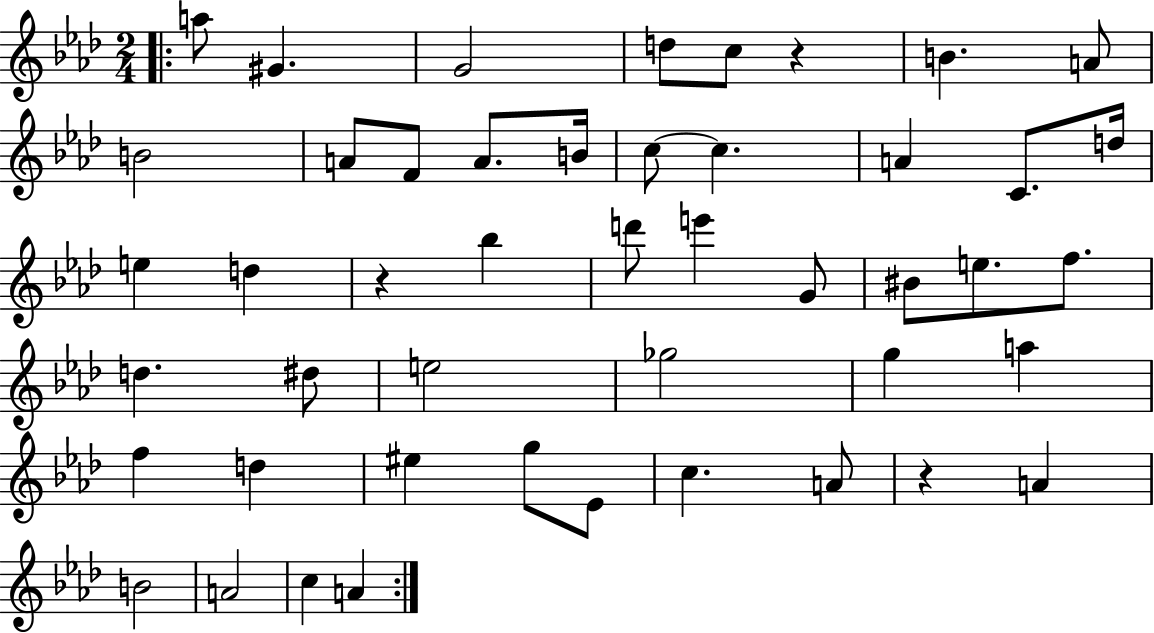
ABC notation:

X:1
T:
M:2/4
L:1/8
K:Ab
|: =a ^G3 | G4 | =d c z2 | =B3 =A |
=B4 | =A F =A3/2 =B/2 | c- c3 | =A2 C3/2 =d/2 |
=e2 =d2 | z2 b2 | =d' =e'2 G | ^B =e3/2 f3/2 |
=d3 ^d | =e4 | _g4 | g2 =a2 |
f2 =d2 | ^e2 g _E | c3 =A | z2 =A2 |
=B4 | =A4 | c2 =A2 :|